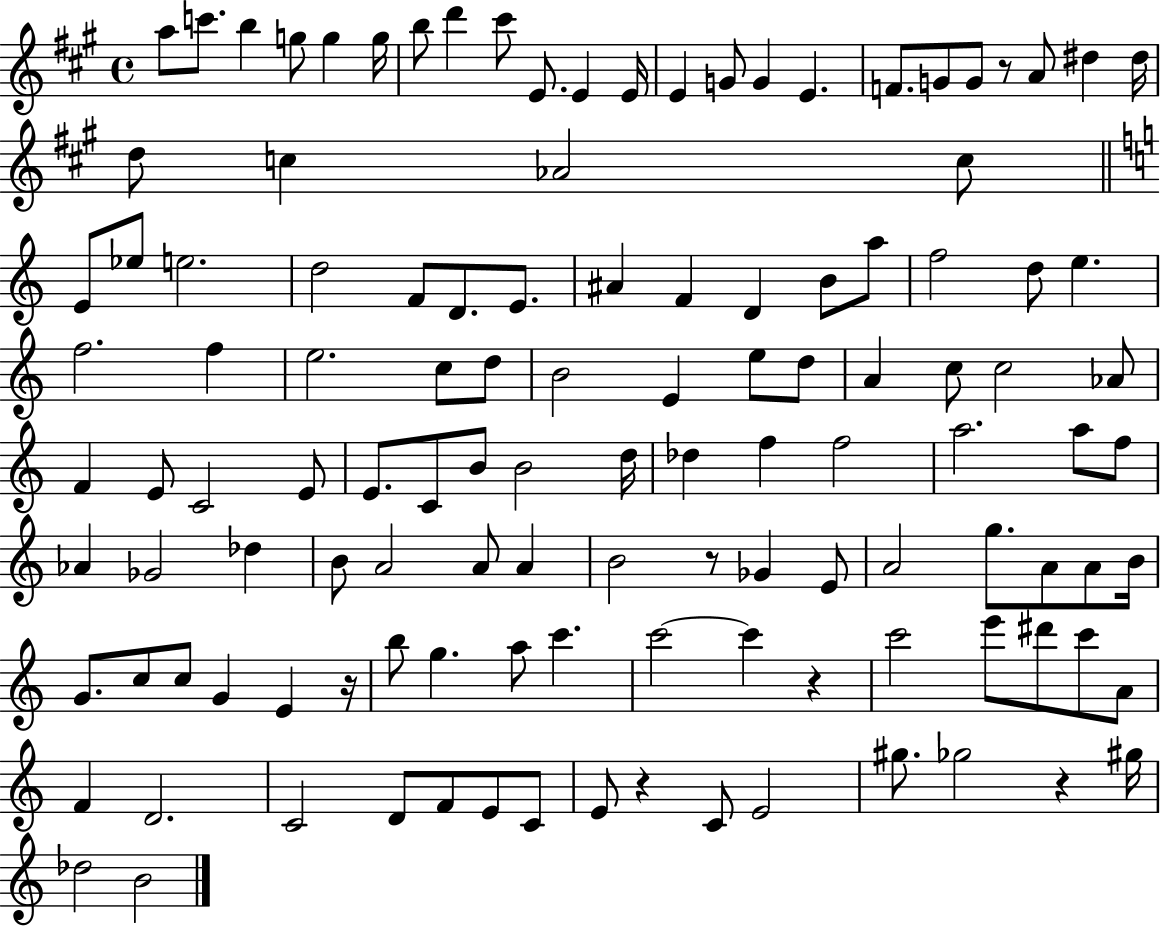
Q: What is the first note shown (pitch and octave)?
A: A5